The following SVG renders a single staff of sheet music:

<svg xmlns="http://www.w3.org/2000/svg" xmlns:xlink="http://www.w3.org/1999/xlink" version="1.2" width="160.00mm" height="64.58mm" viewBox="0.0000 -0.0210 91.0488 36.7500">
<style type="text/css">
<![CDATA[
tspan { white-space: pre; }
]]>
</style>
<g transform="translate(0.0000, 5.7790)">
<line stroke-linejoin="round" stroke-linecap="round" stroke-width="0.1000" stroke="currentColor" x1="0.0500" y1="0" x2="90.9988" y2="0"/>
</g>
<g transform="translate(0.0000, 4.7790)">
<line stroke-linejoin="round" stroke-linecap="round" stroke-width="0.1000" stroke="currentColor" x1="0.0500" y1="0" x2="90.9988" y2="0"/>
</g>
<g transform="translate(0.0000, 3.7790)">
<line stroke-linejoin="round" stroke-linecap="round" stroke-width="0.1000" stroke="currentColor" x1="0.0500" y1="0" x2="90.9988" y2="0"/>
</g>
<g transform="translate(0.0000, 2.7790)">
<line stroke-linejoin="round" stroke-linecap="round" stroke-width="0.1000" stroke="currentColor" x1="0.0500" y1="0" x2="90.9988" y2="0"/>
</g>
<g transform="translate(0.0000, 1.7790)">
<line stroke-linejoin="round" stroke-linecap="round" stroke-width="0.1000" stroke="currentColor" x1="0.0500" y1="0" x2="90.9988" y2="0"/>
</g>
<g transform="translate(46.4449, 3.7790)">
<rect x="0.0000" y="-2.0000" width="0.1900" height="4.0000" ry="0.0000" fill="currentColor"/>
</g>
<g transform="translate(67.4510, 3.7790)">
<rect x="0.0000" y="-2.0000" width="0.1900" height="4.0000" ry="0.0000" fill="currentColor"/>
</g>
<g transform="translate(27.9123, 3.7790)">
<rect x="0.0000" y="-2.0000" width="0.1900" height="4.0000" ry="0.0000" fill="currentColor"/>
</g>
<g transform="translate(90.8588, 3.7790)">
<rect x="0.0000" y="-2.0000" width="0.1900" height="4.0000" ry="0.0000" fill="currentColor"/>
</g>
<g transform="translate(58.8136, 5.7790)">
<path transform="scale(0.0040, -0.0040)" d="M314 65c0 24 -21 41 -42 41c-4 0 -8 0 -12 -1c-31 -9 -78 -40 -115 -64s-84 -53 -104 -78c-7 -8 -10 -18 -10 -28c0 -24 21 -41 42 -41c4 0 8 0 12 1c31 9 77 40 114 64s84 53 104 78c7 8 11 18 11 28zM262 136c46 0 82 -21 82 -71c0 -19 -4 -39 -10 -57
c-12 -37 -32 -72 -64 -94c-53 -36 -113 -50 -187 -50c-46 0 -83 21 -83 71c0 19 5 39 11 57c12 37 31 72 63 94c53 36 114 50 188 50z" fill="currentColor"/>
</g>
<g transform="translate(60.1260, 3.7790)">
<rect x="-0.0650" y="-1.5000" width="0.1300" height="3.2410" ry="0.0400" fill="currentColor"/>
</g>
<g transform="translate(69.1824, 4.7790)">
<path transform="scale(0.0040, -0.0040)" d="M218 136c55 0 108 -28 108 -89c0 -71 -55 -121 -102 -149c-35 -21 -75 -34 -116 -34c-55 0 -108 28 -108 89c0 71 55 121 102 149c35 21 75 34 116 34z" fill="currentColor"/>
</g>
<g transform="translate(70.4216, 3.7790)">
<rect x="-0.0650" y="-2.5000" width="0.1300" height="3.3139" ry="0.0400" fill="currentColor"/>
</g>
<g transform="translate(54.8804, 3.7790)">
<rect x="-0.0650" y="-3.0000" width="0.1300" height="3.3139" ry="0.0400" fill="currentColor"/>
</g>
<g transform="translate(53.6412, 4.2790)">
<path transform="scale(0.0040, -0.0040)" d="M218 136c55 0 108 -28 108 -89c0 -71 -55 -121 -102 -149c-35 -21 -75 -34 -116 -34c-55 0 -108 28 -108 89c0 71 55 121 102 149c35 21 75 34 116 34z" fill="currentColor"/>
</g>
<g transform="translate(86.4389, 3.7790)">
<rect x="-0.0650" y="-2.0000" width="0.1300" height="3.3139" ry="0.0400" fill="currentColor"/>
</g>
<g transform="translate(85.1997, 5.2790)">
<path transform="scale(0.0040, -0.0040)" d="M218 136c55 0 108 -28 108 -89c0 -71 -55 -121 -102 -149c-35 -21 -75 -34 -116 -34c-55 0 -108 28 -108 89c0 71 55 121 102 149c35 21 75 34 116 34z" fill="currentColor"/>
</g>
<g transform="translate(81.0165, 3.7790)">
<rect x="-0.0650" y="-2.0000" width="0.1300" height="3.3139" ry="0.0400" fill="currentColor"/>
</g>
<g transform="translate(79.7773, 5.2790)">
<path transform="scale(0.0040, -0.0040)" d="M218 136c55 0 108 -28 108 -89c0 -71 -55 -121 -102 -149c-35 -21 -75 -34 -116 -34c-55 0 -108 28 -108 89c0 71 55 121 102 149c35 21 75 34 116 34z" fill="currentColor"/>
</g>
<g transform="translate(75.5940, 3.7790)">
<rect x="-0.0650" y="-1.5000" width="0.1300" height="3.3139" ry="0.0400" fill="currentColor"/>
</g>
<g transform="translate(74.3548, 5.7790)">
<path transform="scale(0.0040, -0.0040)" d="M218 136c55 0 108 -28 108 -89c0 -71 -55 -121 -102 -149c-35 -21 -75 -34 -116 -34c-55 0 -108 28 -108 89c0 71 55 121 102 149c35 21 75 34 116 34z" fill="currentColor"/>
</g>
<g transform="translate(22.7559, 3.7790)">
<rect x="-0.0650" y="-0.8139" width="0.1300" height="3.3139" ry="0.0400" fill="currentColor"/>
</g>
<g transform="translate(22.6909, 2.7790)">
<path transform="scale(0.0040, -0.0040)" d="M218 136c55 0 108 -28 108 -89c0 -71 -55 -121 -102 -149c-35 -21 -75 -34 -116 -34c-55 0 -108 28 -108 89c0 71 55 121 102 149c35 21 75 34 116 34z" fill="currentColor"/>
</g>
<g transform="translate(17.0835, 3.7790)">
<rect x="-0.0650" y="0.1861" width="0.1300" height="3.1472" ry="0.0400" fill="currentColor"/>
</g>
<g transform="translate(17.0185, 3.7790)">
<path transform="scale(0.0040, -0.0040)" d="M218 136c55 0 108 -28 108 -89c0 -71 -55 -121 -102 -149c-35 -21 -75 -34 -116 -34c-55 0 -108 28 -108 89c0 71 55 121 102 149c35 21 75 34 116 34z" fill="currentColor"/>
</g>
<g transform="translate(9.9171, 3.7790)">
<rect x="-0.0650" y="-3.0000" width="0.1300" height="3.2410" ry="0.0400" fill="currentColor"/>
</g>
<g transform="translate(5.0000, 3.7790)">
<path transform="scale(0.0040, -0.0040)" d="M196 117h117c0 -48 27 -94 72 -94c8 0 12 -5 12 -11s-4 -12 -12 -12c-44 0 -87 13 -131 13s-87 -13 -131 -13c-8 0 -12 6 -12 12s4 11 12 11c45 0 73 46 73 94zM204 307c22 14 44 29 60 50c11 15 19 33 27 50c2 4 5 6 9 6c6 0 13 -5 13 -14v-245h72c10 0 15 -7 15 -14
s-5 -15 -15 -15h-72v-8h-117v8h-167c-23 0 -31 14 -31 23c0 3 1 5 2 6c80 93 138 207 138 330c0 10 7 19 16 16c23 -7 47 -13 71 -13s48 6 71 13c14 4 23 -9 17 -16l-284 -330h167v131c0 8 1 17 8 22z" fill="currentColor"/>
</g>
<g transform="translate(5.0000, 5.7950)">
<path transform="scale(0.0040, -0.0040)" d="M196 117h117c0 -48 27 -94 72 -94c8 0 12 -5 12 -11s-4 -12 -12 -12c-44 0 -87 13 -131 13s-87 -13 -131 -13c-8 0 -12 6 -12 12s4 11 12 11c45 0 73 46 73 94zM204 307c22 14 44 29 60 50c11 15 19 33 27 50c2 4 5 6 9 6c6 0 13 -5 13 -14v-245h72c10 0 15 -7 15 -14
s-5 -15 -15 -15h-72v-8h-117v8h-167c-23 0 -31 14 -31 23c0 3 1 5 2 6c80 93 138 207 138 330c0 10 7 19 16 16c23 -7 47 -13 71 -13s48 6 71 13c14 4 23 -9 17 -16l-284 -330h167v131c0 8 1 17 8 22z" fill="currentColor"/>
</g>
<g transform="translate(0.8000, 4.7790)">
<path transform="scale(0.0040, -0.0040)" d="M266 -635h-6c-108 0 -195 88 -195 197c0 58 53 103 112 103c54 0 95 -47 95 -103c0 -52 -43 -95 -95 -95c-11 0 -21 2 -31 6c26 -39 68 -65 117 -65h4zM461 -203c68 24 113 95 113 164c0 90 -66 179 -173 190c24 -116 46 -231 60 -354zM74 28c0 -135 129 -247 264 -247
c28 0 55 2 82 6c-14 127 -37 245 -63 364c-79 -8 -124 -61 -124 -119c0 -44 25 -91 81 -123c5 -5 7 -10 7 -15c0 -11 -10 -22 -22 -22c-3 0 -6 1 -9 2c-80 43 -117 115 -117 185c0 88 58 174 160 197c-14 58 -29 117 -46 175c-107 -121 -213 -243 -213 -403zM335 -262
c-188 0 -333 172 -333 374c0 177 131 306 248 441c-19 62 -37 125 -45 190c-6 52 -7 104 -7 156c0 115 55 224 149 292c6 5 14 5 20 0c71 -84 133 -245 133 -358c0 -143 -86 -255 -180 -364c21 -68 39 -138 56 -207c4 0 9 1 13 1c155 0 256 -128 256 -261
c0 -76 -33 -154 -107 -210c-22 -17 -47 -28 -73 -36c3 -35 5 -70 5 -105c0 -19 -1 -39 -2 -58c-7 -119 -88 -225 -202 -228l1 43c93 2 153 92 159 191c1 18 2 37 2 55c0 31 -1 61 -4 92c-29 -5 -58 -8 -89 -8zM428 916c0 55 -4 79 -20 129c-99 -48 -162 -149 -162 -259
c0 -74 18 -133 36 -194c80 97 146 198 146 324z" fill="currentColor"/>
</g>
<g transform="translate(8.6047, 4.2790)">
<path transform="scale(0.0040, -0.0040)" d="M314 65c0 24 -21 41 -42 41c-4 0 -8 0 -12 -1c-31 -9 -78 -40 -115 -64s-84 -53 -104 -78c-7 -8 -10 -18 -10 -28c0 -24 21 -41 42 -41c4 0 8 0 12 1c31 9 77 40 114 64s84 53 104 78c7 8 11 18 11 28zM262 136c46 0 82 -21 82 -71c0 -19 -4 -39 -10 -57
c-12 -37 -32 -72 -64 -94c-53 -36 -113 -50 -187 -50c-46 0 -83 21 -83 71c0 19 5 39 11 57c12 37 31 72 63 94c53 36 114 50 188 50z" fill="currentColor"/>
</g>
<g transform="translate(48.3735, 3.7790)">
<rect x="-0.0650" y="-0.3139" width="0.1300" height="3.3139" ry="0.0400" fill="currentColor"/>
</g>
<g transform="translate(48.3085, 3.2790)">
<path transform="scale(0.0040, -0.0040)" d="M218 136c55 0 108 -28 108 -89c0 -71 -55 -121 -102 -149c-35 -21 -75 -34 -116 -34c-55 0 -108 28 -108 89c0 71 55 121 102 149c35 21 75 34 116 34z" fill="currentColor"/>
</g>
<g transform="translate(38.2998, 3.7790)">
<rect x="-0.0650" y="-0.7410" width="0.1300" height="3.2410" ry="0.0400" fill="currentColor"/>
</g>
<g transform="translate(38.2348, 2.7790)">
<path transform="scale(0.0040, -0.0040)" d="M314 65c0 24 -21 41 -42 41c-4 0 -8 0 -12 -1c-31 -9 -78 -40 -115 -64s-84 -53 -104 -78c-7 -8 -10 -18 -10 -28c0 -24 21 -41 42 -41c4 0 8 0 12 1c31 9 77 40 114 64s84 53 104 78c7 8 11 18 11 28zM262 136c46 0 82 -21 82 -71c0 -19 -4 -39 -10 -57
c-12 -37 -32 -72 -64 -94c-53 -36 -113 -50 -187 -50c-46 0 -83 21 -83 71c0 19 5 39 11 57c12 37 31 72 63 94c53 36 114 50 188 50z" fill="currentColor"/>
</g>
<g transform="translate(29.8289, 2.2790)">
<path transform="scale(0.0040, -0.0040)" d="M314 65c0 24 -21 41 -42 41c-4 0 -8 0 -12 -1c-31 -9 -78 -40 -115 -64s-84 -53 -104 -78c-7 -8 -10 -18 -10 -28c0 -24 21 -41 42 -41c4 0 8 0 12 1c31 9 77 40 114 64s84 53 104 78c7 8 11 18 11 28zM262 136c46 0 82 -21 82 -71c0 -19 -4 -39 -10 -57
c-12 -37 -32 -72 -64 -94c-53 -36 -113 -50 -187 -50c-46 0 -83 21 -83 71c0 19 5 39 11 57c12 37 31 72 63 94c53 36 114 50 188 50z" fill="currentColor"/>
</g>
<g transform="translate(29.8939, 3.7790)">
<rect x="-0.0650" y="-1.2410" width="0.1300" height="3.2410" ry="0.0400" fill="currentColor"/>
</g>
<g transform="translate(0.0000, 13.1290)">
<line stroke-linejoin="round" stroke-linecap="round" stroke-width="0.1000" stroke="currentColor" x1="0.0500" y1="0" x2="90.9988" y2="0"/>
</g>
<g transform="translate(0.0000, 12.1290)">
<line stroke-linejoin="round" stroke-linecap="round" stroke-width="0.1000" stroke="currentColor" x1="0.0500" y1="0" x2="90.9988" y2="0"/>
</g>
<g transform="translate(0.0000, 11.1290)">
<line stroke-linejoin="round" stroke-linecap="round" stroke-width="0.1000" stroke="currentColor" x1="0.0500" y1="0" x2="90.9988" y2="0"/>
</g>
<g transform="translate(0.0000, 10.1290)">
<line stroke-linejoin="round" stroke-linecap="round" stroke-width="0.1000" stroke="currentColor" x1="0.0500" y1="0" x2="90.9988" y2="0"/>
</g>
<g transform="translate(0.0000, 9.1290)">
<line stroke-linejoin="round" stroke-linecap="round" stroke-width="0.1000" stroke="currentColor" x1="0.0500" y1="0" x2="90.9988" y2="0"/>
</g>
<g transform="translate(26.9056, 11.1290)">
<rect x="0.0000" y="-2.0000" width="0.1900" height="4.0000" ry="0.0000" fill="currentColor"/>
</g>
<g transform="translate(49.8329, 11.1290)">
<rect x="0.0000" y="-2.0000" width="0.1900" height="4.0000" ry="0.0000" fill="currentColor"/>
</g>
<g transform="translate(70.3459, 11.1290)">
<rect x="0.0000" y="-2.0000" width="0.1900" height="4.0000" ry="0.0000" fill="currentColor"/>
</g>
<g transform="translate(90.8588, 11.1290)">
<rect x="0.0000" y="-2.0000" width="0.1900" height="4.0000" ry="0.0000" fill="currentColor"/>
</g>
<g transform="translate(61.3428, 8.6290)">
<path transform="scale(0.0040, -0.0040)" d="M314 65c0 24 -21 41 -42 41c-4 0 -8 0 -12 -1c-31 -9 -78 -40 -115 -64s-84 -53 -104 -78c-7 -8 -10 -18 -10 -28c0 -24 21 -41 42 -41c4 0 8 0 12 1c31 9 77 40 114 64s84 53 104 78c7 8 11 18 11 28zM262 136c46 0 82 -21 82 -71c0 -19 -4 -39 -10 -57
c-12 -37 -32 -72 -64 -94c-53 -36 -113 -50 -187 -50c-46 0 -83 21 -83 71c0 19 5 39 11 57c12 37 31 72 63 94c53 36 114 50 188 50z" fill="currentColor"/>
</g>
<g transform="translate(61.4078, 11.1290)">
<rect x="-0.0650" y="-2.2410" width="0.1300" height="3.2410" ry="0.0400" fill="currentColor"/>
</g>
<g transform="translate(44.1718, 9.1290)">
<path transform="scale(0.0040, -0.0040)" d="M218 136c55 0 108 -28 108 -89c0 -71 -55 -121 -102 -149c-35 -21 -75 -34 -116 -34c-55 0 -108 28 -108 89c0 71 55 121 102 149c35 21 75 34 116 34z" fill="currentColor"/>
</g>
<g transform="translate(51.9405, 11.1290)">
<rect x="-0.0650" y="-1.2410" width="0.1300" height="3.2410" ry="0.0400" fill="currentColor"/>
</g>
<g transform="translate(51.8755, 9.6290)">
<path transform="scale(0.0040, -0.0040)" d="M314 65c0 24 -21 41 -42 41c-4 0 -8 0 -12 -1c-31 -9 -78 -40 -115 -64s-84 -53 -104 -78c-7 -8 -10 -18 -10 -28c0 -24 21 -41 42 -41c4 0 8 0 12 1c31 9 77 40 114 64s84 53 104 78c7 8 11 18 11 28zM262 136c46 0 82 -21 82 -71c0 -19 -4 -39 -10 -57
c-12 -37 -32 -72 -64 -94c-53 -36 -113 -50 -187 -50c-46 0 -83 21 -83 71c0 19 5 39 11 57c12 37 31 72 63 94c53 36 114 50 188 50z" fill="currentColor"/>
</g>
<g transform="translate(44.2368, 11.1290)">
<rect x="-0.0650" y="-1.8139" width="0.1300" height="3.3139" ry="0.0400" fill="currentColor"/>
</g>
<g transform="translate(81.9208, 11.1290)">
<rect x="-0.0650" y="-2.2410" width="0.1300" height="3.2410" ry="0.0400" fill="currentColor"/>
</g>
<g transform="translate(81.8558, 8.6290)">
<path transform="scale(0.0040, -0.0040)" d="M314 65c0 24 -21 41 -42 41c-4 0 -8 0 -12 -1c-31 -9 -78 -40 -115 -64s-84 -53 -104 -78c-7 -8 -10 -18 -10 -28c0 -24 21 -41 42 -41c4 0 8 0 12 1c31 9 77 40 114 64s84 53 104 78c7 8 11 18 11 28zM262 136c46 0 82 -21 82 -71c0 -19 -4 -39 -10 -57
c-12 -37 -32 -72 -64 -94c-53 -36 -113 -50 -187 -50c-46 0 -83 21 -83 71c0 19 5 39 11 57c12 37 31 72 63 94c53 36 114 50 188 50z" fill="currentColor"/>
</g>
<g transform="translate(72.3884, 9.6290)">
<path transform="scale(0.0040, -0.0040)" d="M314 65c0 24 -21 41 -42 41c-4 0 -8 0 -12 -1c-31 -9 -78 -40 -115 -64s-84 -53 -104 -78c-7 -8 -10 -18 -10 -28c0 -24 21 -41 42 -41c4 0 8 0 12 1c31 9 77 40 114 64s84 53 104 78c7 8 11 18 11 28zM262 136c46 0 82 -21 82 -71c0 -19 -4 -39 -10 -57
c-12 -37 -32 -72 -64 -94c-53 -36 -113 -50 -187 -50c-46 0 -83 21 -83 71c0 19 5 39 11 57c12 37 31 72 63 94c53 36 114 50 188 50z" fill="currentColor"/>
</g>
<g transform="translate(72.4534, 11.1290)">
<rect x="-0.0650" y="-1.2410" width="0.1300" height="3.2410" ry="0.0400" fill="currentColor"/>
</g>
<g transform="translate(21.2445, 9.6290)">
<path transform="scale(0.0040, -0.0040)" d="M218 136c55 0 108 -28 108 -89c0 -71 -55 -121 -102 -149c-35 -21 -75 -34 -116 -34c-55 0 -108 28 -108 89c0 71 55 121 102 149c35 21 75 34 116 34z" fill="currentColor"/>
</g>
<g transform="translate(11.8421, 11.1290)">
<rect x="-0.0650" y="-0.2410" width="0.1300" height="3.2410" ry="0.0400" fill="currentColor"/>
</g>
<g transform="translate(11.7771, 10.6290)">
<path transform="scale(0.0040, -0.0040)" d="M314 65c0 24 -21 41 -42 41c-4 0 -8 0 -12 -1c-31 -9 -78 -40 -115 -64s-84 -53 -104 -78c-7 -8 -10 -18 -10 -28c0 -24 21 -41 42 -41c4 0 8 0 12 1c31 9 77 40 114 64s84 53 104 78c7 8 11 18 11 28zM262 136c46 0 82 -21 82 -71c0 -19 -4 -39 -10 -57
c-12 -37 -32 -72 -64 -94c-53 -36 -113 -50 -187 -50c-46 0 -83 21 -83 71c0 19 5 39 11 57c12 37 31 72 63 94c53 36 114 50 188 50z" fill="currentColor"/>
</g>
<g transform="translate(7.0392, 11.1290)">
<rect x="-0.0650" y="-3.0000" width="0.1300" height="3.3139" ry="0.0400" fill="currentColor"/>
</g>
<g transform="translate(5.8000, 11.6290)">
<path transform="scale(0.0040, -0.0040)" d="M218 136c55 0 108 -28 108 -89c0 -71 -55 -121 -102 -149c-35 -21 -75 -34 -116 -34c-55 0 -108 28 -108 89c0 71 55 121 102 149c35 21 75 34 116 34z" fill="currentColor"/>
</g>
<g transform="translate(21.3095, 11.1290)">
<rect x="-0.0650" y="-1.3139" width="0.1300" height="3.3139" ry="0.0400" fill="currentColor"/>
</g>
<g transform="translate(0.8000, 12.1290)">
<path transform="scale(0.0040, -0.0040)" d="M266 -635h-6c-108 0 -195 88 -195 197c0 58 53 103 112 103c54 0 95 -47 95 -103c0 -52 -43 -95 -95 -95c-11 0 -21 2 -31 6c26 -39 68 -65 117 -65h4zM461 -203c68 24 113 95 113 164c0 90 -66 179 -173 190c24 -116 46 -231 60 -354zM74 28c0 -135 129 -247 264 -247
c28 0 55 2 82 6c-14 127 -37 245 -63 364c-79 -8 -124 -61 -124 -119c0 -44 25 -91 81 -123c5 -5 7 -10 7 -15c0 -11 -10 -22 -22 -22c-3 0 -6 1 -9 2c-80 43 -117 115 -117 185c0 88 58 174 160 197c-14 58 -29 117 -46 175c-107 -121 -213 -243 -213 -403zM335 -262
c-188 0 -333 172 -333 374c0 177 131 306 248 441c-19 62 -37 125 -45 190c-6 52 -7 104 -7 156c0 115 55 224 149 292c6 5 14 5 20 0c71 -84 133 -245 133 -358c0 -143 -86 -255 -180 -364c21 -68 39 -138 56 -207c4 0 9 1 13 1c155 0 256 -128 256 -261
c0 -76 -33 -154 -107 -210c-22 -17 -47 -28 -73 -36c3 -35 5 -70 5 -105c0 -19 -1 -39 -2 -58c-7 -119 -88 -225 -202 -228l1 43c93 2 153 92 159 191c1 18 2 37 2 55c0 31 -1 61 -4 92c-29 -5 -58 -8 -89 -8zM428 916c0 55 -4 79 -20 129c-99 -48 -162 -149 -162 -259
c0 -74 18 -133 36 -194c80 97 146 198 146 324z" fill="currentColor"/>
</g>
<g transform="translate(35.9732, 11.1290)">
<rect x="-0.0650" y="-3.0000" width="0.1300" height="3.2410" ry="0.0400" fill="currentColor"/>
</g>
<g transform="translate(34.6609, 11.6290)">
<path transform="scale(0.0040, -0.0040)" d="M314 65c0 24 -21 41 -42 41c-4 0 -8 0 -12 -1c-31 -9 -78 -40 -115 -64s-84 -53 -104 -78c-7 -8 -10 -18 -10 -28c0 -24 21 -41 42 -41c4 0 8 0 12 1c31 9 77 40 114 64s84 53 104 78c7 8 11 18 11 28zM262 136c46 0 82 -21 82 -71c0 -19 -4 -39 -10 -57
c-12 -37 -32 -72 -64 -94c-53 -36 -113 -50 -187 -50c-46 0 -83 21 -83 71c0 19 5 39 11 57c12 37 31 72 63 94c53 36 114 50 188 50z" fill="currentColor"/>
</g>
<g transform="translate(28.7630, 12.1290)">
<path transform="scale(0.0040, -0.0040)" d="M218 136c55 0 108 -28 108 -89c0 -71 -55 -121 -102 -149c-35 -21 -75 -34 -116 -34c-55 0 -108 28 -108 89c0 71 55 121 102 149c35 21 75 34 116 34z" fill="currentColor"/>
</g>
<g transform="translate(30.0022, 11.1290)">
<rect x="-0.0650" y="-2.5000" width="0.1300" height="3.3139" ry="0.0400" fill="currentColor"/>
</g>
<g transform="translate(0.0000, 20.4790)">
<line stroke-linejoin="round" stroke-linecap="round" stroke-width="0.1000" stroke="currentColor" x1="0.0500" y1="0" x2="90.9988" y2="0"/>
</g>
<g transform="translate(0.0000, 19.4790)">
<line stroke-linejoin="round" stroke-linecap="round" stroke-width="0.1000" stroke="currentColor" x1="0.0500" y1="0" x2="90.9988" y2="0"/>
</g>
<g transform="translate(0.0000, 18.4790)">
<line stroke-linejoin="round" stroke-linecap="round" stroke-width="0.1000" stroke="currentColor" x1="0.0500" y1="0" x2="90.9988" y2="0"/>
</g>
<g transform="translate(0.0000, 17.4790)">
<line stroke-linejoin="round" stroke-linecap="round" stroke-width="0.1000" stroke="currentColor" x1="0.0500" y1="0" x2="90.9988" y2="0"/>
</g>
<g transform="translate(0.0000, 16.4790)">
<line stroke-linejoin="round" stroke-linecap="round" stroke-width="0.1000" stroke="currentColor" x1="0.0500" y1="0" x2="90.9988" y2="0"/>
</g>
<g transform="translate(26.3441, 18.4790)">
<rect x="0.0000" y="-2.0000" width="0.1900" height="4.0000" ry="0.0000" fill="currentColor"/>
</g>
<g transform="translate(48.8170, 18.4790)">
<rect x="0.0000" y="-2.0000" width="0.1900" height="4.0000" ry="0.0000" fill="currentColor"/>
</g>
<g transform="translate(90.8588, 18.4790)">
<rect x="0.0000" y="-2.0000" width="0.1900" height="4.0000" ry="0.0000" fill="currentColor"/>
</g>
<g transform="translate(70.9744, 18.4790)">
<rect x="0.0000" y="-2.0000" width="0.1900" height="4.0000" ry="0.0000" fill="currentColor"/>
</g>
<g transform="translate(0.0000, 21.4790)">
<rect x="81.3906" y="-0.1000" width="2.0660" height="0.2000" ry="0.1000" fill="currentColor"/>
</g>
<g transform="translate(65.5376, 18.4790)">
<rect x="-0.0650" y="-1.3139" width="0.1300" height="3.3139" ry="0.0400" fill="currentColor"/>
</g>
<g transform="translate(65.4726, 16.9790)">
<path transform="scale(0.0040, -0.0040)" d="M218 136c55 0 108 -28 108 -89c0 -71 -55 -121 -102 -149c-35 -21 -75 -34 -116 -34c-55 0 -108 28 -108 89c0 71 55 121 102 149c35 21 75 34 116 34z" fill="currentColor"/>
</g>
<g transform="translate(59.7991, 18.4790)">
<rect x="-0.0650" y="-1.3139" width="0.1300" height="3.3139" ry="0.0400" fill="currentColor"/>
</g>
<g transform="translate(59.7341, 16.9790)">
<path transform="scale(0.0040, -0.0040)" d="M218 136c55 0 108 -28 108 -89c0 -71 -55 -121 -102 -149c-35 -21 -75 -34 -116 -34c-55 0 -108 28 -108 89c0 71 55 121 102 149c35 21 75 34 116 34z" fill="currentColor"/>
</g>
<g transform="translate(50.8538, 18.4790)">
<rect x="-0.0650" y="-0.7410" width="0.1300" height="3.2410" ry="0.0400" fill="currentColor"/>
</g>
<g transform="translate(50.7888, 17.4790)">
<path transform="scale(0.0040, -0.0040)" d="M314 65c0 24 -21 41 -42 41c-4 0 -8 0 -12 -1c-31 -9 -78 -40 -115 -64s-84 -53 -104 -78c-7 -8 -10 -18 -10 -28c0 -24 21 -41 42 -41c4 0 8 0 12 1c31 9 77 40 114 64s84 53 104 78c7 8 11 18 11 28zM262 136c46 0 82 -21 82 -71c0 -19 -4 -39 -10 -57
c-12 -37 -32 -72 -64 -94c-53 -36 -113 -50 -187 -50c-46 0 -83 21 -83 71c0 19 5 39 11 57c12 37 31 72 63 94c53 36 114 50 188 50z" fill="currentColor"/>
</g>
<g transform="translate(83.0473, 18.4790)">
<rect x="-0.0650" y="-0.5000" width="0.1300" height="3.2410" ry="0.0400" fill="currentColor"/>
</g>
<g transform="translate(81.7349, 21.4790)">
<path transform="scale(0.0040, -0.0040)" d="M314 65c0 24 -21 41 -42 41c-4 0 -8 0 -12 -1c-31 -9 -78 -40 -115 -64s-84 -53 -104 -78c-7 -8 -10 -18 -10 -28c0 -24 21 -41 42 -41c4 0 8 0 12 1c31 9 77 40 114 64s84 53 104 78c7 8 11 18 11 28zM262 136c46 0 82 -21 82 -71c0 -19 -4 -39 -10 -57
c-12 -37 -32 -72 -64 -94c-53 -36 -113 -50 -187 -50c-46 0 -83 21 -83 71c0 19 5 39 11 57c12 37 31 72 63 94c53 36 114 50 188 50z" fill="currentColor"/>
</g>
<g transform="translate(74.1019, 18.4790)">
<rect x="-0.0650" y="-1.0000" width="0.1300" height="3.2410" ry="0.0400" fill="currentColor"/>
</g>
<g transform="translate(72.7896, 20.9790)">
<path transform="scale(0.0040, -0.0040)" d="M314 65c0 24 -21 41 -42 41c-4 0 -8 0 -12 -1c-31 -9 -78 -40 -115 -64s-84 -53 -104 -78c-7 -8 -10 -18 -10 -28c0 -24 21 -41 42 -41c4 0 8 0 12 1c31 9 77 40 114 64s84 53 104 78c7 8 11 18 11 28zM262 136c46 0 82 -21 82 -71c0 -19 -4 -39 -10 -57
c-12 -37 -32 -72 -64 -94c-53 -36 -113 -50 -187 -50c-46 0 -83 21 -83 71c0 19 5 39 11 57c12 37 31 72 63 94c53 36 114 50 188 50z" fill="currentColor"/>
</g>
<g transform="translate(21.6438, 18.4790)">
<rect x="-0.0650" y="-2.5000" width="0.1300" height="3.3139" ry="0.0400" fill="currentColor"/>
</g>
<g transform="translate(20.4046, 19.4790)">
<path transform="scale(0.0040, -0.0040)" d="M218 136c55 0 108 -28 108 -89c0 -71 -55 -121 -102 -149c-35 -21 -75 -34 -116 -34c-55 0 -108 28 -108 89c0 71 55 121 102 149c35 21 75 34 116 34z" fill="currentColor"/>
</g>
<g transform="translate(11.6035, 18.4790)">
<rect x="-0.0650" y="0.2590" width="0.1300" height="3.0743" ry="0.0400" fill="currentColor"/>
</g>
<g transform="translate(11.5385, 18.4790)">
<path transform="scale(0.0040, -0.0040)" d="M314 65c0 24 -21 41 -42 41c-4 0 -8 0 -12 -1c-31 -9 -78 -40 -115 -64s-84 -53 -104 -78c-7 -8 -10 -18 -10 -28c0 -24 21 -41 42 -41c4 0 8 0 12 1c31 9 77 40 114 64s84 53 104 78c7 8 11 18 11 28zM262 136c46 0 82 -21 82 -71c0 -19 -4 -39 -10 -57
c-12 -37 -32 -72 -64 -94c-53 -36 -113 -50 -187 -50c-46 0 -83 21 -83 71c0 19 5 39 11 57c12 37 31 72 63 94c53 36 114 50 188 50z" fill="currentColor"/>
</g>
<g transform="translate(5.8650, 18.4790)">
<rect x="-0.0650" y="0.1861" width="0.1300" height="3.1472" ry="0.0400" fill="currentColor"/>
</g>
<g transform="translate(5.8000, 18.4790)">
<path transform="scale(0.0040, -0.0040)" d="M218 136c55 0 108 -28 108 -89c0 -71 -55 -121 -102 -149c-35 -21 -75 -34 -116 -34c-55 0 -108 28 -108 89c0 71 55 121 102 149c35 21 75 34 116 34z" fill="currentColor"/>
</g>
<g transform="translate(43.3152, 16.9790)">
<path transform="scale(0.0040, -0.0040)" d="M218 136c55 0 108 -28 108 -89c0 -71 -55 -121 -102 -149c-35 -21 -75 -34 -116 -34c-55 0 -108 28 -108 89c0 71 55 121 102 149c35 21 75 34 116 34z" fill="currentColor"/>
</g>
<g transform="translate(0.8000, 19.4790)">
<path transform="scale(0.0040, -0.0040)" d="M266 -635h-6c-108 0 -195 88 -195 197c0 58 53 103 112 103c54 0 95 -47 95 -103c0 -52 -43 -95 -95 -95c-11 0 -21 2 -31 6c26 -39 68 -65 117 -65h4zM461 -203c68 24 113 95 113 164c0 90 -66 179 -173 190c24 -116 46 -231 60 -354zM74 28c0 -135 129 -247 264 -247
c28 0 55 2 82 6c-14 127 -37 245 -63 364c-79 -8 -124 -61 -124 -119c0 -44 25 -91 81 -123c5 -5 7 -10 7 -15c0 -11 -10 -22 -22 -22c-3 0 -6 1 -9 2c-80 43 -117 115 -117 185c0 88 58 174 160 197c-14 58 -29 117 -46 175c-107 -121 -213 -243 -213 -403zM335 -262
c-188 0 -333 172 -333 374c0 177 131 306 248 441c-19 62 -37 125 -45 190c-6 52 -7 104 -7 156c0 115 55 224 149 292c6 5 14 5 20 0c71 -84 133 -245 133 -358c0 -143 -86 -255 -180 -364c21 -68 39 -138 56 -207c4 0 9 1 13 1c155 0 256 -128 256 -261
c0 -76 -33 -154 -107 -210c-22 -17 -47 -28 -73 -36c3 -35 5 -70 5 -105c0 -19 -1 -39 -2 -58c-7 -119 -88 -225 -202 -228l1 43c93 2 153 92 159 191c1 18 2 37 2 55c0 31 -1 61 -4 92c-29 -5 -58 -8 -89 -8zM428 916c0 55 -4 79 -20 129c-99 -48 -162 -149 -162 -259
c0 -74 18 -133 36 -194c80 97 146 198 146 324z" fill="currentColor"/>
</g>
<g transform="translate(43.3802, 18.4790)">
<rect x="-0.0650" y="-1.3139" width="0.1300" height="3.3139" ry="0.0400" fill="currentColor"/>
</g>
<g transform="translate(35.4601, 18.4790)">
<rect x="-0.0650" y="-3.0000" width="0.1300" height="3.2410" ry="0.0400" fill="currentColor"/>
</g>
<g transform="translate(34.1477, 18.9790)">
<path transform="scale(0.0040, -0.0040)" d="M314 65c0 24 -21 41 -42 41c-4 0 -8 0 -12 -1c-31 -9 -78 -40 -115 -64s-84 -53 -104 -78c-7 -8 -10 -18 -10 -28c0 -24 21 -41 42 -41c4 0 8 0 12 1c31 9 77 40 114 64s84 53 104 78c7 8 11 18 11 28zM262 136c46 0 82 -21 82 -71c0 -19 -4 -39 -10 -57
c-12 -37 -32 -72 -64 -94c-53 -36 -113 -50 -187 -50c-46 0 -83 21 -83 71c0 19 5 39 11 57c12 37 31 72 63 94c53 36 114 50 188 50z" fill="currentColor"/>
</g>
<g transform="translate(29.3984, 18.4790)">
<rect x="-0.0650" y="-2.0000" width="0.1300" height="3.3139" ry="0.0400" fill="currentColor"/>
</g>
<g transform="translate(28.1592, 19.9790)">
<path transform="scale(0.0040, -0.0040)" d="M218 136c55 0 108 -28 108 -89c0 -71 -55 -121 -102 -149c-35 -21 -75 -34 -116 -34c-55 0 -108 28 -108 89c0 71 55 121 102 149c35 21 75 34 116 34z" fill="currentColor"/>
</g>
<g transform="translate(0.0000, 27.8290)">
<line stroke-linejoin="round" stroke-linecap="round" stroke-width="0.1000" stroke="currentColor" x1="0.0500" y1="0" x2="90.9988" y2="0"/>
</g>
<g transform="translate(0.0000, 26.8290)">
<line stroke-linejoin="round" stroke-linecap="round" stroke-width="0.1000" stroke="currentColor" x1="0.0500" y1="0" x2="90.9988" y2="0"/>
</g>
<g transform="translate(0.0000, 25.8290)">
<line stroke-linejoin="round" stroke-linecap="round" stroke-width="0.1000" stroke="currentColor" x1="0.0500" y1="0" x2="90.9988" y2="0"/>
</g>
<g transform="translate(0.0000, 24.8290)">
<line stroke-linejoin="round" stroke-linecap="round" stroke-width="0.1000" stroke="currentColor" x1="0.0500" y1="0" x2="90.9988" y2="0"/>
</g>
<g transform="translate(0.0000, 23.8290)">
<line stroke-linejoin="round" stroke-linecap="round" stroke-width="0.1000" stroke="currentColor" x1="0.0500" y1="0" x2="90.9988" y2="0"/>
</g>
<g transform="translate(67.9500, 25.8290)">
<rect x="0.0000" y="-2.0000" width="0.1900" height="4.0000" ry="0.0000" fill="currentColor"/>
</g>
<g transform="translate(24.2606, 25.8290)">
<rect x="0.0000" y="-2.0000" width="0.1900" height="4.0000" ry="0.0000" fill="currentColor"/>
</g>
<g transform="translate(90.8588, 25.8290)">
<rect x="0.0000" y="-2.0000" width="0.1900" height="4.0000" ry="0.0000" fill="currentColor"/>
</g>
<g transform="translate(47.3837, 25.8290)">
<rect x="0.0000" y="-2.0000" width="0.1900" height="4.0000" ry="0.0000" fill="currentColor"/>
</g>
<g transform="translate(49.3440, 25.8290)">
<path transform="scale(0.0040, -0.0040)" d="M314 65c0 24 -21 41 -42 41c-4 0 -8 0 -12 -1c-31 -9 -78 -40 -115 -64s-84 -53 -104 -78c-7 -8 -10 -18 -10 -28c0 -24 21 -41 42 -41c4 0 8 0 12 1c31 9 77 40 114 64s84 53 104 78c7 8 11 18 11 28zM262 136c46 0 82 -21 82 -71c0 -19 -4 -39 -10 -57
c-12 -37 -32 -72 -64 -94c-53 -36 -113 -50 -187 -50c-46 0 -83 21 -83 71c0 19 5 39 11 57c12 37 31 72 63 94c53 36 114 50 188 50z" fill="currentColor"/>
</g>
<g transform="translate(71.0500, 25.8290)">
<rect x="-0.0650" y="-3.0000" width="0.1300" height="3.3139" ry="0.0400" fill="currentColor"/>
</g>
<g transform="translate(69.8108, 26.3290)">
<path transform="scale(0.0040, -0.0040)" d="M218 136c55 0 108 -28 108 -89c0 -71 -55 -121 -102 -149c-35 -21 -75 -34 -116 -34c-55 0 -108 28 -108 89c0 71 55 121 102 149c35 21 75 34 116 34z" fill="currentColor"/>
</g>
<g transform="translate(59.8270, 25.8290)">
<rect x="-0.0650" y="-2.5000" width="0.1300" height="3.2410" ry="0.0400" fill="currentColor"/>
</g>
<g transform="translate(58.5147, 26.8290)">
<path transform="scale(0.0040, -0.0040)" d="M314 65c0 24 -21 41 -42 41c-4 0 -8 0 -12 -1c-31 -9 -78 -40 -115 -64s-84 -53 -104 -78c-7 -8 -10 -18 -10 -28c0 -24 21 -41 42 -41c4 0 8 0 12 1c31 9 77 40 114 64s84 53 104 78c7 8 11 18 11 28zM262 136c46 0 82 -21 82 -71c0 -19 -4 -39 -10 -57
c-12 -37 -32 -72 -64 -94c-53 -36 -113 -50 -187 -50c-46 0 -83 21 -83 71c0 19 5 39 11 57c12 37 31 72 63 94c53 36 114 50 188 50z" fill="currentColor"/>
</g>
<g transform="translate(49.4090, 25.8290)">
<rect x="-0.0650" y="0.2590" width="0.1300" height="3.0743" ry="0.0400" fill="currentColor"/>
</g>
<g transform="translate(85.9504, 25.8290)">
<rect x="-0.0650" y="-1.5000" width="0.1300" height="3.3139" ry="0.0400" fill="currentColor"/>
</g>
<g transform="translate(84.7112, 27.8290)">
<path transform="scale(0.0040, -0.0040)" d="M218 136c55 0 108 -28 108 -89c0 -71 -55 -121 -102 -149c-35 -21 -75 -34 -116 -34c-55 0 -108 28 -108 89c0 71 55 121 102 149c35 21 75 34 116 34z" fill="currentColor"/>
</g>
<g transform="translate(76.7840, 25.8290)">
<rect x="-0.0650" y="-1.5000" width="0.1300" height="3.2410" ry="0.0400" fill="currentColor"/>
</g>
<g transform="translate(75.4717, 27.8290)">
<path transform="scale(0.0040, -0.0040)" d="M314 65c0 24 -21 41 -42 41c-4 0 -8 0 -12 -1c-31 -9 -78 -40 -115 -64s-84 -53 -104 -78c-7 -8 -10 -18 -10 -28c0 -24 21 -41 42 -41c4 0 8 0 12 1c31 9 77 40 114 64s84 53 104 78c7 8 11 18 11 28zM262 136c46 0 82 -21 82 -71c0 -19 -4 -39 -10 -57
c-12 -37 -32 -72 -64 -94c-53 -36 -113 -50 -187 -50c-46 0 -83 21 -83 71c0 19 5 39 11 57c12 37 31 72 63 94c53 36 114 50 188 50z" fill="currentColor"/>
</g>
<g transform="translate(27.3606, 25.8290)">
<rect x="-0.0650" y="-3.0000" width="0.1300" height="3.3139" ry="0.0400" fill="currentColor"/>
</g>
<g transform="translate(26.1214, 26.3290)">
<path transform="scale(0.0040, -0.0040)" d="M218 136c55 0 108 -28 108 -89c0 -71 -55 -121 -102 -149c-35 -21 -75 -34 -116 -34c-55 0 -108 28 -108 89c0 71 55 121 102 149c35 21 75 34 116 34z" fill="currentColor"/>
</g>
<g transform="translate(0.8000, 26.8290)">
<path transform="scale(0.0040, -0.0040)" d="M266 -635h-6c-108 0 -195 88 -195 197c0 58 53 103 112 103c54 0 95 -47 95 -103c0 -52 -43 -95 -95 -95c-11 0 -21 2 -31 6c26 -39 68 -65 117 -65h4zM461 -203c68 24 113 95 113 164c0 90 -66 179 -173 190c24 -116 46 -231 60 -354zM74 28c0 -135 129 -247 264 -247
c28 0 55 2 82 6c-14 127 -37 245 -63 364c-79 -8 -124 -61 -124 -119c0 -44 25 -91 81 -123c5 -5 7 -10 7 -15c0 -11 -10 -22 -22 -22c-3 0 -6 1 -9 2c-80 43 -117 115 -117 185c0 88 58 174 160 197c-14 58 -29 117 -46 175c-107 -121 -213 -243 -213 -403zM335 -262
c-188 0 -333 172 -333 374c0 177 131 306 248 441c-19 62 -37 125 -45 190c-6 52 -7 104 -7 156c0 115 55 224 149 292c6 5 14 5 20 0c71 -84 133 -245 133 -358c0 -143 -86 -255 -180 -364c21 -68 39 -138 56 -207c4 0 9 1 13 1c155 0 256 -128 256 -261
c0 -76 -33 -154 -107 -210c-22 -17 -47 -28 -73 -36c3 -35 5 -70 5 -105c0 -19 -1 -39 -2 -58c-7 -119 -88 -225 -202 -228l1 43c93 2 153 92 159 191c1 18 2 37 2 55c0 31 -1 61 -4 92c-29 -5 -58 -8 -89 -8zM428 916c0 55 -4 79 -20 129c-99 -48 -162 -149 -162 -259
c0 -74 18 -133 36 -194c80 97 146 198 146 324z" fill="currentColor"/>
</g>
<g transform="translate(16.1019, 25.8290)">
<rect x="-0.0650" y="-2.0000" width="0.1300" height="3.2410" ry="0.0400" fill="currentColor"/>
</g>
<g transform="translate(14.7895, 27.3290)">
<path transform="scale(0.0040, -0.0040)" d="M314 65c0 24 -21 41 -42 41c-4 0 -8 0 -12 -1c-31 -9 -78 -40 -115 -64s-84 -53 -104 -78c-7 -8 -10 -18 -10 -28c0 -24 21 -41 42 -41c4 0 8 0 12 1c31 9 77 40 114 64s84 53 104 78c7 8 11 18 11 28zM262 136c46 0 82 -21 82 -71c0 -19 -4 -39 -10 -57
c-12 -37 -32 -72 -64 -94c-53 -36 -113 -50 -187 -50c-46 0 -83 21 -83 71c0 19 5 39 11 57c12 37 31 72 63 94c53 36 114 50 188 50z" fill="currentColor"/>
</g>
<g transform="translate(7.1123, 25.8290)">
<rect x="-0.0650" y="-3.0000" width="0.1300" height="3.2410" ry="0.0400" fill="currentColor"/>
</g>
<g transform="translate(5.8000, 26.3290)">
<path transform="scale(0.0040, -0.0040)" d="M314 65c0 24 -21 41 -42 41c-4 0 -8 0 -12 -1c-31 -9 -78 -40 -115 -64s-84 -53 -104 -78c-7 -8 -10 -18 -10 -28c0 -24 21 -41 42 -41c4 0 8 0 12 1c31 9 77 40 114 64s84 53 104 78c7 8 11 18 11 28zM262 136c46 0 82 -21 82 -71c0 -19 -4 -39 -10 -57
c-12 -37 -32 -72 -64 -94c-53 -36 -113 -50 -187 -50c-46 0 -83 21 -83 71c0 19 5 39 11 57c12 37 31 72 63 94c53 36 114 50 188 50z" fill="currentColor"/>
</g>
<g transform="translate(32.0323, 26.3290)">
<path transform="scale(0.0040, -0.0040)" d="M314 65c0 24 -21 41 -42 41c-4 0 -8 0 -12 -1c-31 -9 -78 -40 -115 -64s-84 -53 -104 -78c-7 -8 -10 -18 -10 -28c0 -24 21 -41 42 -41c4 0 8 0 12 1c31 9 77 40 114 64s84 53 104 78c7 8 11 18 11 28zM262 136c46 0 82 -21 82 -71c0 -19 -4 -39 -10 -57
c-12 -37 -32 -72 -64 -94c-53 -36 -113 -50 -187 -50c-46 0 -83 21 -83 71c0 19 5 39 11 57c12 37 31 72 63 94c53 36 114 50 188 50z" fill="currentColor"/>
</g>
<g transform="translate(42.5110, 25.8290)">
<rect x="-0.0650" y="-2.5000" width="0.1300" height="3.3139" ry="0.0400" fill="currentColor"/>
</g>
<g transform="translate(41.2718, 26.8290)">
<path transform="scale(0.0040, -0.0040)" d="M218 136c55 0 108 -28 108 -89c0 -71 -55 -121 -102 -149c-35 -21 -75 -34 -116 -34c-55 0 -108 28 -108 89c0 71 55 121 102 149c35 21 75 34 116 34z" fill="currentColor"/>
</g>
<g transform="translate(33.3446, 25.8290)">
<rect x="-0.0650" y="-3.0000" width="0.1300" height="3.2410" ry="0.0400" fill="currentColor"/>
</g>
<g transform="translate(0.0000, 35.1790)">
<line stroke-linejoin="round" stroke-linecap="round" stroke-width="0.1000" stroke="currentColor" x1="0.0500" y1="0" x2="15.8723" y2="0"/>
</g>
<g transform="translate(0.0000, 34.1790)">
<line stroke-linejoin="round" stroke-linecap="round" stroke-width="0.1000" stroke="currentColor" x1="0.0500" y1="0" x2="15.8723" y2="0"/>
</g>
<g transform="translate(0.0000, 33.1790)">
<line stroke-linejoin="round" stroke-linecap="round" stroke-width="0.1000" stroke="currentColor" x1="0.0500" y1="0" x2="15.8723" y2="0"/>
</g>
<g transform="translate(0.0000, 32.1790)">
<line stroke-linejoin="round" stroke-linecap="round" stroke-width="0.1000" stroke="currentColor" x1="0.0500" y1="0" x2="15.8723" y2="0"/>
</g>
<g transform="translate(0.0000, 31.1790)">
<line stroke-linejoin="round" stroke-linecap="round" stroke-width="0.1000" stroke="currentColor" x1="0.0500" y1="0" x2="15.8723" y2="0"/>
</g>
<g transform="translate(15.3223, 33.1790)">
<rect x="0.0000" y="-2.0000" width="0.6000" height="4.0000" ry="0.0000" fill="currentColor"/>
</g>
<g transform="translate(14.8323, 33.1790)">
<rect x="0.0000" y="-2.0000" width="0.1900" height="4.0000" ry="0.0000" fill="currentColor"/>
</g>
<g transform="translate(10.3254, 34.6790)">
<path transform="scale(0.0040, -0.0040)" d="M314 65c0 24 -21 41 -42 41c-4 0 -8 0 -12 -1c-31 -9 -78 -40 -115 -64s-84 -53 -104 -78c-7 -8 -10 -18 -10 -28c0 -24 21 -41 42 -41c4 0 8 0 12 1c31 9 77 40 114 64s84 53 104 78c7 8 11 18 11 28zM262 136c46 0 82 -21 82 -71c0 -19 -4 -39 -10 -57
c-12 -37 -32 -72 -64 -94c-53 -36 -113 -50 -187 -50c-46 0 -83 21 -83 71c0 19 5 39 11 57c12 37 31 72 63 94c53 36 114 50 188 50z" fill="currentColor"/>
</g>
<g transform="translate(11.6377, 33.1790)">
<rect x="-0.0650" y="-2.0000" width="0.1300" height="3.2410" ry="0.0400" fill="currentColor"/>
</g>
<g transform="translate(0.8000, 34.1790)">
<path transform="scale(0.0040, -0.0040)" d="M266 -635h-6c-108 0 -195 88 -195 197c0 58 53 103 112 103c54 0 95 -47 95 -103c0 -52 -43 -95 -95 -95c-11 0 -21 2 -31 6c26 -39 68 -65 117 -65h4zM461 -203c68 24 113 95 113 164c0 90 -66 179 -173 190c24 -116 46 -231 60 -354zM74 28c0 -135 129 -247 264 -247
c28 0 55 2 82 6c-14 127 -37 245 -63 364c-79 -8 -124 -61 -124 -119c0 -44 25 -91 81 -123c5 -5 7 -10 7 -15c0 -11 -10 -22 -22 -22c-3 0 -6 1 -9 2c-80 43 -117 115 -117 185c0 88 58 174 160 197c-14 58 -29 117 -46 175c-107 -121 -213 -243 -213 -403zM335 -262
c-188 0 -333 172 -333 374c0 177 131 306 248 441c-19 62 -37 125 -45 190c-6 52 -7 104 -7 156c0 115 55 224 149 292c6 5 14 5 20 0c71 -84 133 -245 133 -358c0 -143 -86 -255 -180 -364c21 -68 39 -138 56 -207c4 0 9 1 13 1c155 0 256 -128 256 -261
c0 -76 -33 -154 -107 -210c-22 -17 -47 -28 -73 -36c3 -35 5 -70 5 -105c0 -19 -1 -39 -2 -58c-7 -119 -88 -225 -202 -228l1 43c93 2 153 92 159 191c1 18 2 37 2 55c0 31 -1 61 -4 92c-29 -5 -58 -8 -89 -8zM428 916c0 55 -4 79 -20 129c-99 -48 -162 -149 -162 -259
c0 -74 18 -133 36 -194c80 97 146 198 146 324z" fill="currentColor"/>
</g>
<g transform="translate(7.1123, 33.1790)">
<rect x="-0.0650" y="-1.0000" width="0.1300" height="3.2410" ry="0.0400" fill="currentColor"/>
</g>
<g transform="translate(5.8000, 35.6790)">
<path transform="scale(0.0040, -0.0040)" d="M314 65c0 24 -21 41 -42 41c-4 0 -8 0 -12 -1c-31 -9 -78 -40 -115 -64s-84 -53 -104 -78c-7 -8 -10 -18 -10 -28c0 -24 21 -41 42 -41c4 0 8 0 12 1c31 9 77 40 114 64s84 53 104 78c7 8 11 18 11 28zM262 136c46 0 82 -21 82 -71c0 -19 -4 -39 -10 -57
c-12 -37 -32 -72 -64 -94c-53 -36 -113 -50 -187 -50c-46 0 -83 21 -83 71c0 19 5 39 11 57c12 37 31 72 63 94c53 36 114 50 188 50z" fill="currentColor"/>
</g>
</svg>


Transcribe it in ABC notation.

X:1
T:
M:4/4
L:1/8
K:C
A4 B2 d2 | e4 d4 | c2 A2 E4 | G2 E2 F2 F2 |
A2 c4 e2 | G2 A4 f2 | e4 g4 | e4 g4 |
B2 B4 G2 | F2 A4 e2 | d4 e2 e2 | D4 C4 |
A4 F4 | A2 A4 G2 | B4 G4 | A2 E4 E2 |
D4 F4 |]